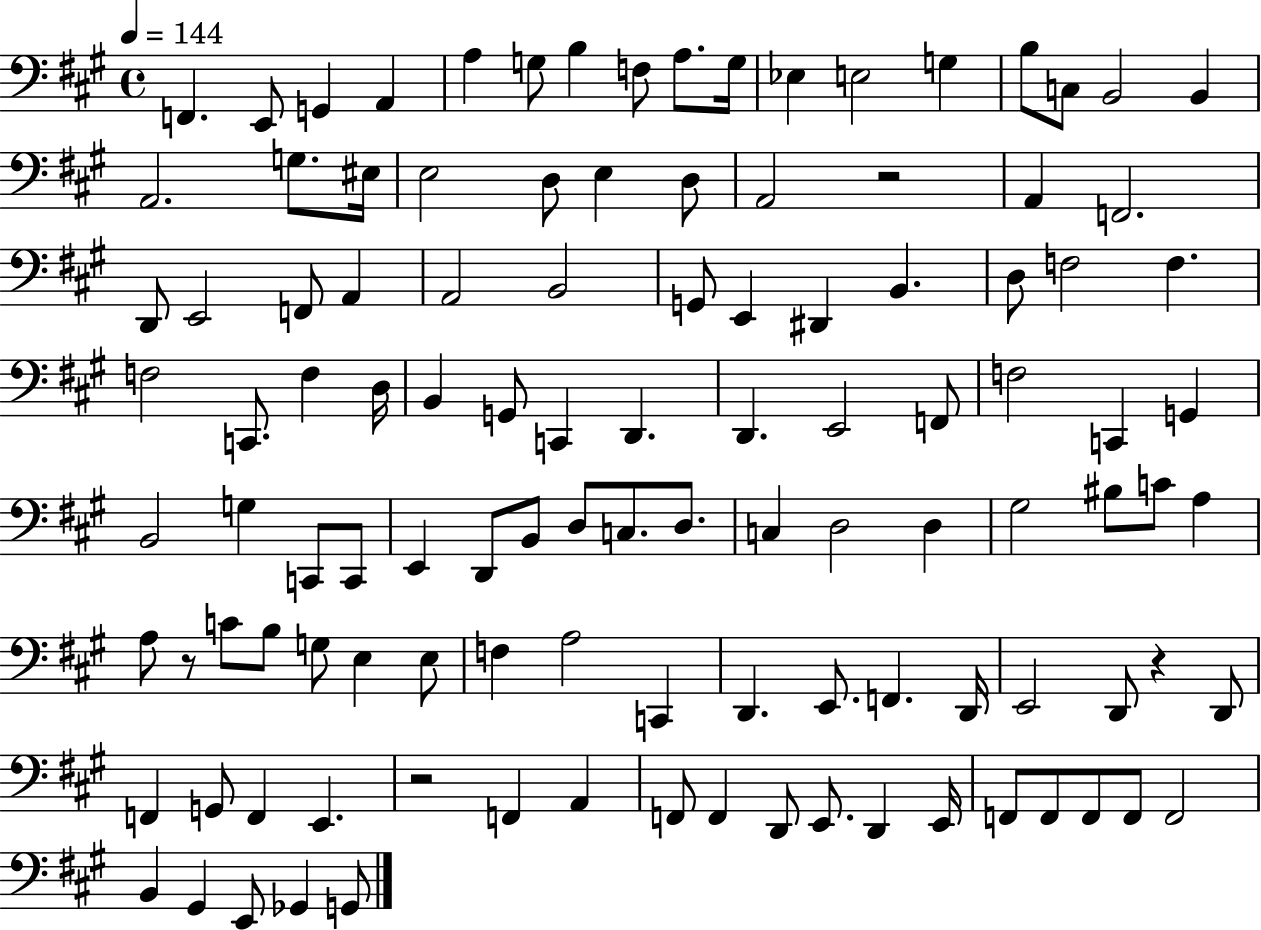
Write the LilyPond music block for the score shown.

{
  \clef bass
  \time 4/4
  \defaultTimeSignature
  \key a \major
  \tempo 4 = 144
  f,4. e,8 g,4 a,4 | a4 g8 b4 f8 a8. g16 | ees4 e2 g4 | b8 c8 b,2 b,4 | \break a,2. g8. eis16 | e2 d8 e4 d8 | a,2 r2 | a,4 f,2. | \break d,8 e,2 f,8 a,4 | a,2 b,2 | g,8 e,4 dis,4 b,4. | d8 f2 f4. | \break f2 c,8. f4 d16 | b,4 g,8 c,4 d,4. | d,4. e,2 f,8 | f2 c,4 g,4 | \break b,2 g4 c,8 c,8 | e,4 d,8 b,8 d8 c8. d8. | c4 d2 d4 | gis2 bis8 c'8 a4 | \break a8 r8 c'8 b8 g8 e4 e8 | f4 a2 c,4 | d,4. e,8. f,4. d,16 | e,2 d,8 r4 d,8 | \break f,4 g,8 f,4 e,4. | r2 f,4 a,4 | f,8 f,4 d,8 e,8. d,4 e,16 | f,8 f,8 f,8 f,8 f,2 | \break b,4 gis,4 e,8 ges,4 g,8 | \bar "|."
}